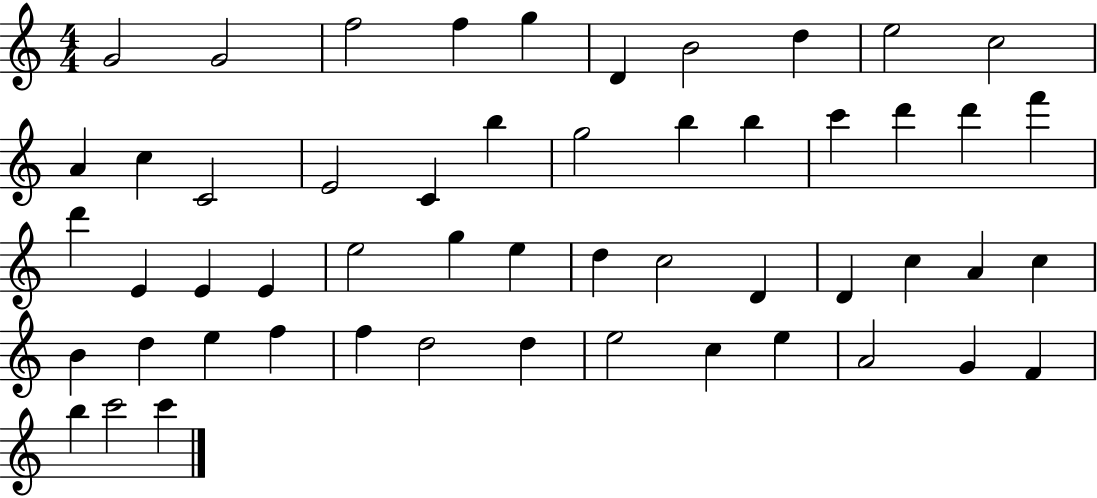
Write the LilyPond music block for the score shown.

{
  \clef treble
  \numericTimeSignature
  \time 4/4
  \key c \major
  g'2 g'2 | f''2 f''4 g''4 | d'4 b'2 d''4 | e''2 c''2 | \break a'4 c''4 c'2 | e'2 c'4 b''4 | g''2 b''4 b''4 | c'''4 d'''4 d'''4 f'''4 | \break d'''4 e'4 e'4 e'4 | e''2 g''4 e''4 | d''4 c''2 d'4 | d'4 c''4 a'4 c''4 | \break b'4 d''4 e''4 f''4 | f''4 d''2 d''4 | e''2 c''4 e''4 | a'2 g'4 f'4 | \break b''4 c'''2 c'''4 | \bar "|."
}